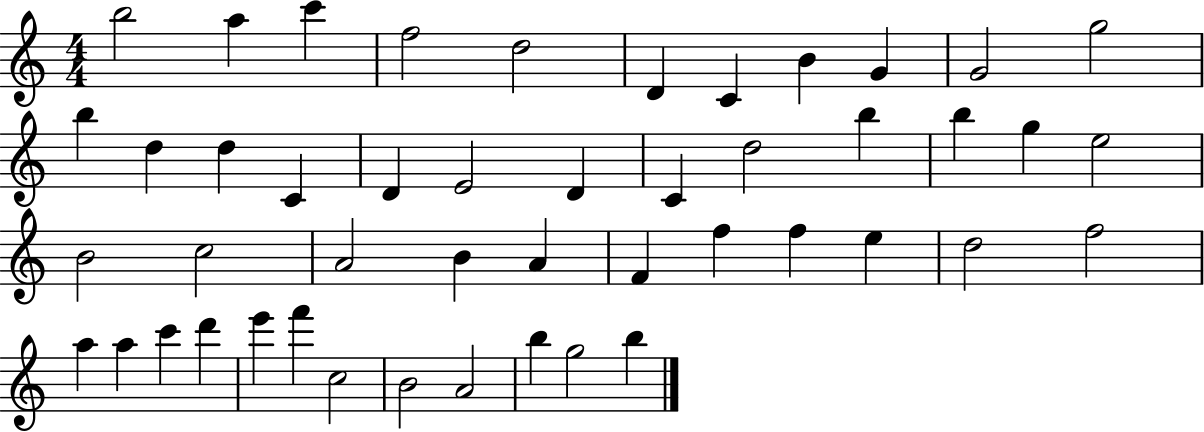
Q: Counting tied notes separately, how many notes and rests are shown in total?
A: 47